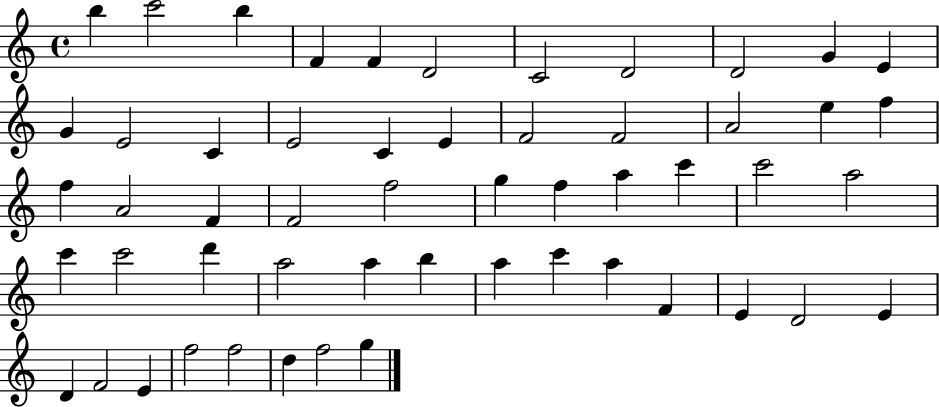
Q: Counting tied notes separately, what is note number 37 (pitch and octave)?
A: A5